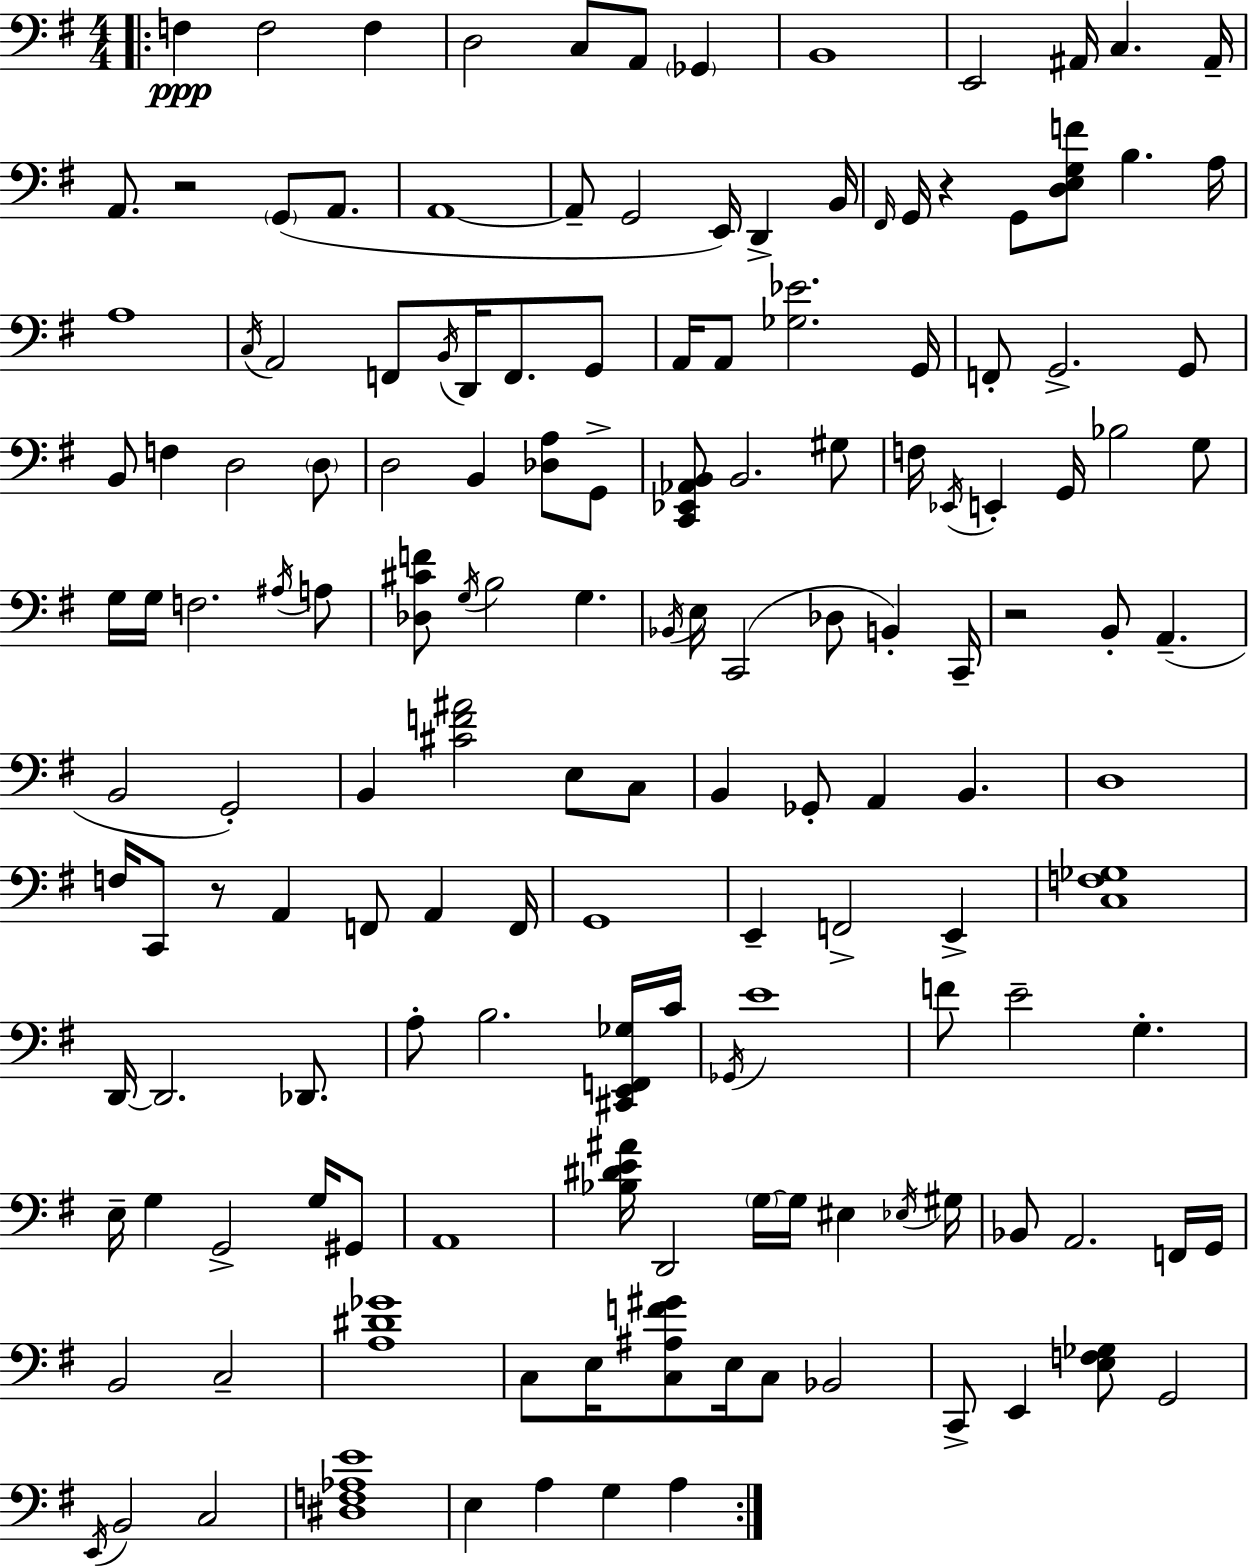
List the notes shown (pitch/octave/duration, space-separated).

F3/q F3/h F3/q D3/h C3/e A2/e Gb2/q B2/w E2/h A#2/s C3/q. A#2/s A2/e. R/h G2/e A2/e. A2/w A2/e G2/h E2/s D2/q B2/s {F#2/s} G2/s R/q G2/e [D3,E3,G3,F4]/e B3/q. A3/s A3/w {C3/s} A2/h F2/e {B2/s} D2/s F2/e. G2/e A2/s A2/e [Gb3,Eb4]/h. G2/s F2/e G2/h. G2/e B2/e F3/q D3/h D3/e D3/h B2/q [Db3,A3]/e G2/e [C2,Eb2,Ab2,B2]/e B2/h. G#3/e F3/s {Eb2/s} E2/q G2/s Bb3/h G3/e G3/s G3/s F3/h. {A#3/s} A3/e [Db3,C#4,F4]/e {G3/s} B3/h G3/q. {Bb2/s} E3/s C2/h Db3/e B2/q C2/s R/h B2/e A2/q. B2/h G2/h B2/q [C#4,F4,A#4]/h E3/e C3/e B2/q Gb2/e A2/q B2/q. D3/w F3/s C2/e R/e A2/q F2/e A2/q F2/s G2/w E2/q F2/h E2/q [C3,F3,Gb3]/w D2/s D2/h. Db2/e. A3/e B3/h. [C#2,E2,F2,Gb3]/s C4/s {Gb2/s} E4/w F4/e E4/h G3/q. E3/s G3/q G2/h G3/s G#2/e A2/w [Bb3,D#4,E4,A#4]/s D2/h G3/s G3/s E#3/q {Eb3/s} G#3/s Bb2/e A2/h. F2/s G2/s B2/h C3/h [A3,D#4,Gb4]/w C3/e E3/s [C3,A#3,F4,G#4]/e E3/s C3/e Bb2/h C2/e E2/q [E3,F3,Gb3]/e G2/h {E2/s} B2/h C3/h [D#3,F3,Ab3,E4]/w E3/q A3/q G3/q A3/q